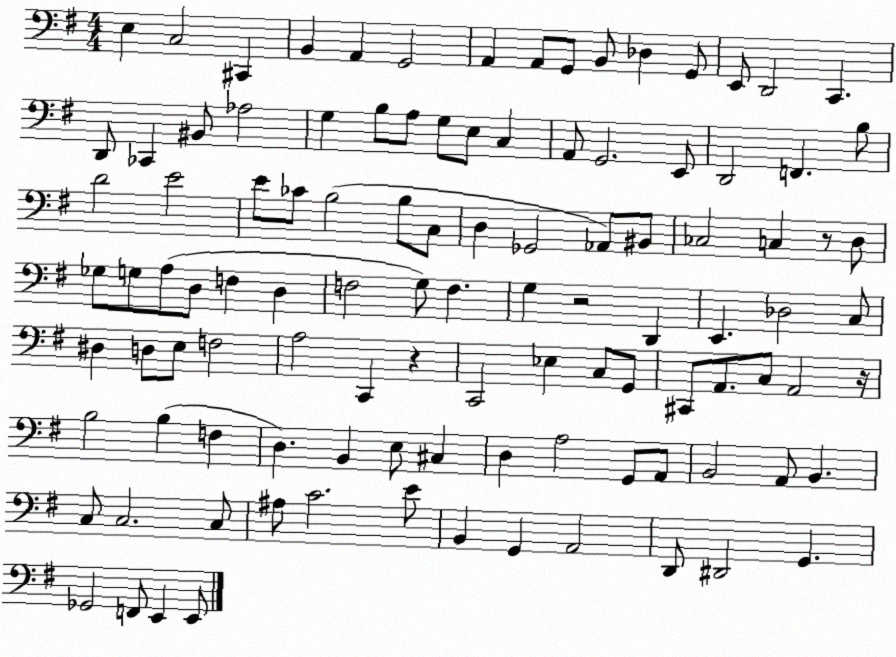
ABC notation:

X:1
T:
M:4/4
L:1/8
K:G clef=bass
E,2 C,4 ^C,,2 | B,,2 A,,2 G,,4 | A,,2 A,, G,, B,, _D,2 G,, | E,, D,,4 C,,3 |
D,, _C,,2 ^B,, _A,4 | G,2 B, A, G, E, C,2 | A,, G,,6 E,, | D,,4 =F,,3 B, |
D4 E4 | E _C (B,4 B, =C, | D,2 _G,,4 _A,,) ^B,, | _C,4 =C,2 z D, |
_G, =G, (A, D, =F,2 D,2 | =F,4 G,) =F,3 | G,2 z4 D,,2 | E,,3 _D,4 C, |
^D,2 =D, E, =F,4 | A,4 C,,2 z2 | C,,4 _E,2 C, G,, | ^C,, A,,3/2 =C, A,,4 z/2 |
B,4 (B,2 =F,2 | D,3) B,,2 E, ^C,2 | D,2 A,4 G,, A,, | B,,4 A,, B,,3 |
C, C,6 C, | ^A, C6 E | B,,2 G,,2 A,,4 | D,, ^D,,4 G,,3 |
_G,,4 =F,, E,,2 E,, |]